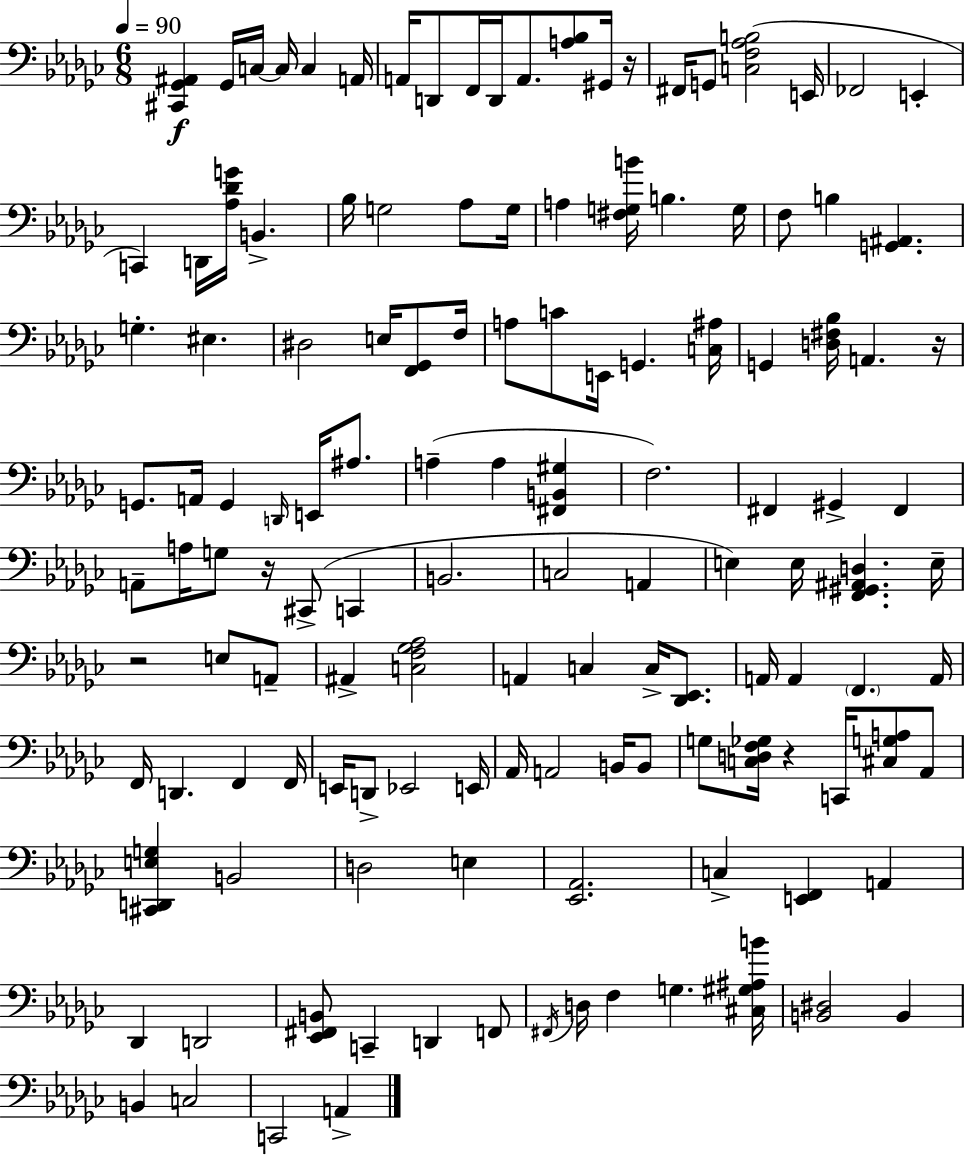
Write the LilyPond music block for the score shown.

{
  \clef bass
  \numericTimeSignature
  \time 6/8
  \key ees \minor
  \tempo 4 = 90
  <cis, ges, ais,>4\f ges,16 c16~ c16 c4 a,16 | a,16 d,8 f,16 d,16 a,8. <a bes>8 gis,16 r16 | fis,16 g,8 <c f aes b>2( e,16 | fes,2 e,4-. | \break c,4) d,16 <aes des' g'>16 b,4.-> | bes16 g2 aes8 g16 | a4 <fis g b'>16 b4. g16 | f8 b4 <g, ais,>4. | \break g4.-. eis4. | dis2 e16 <f, ges,>8 f16 | a8 c'8 e,16 g,4. <c ais>16 | g,4 <d fis bes>16 a,4. r16 | \break g,8. a,16 g,4 \grace { d,16 } e,16 ais8. | a4--( a4 <fis, b, gis>4 | f2.) | fis,4 gis,4-> fis,4 | \break a,8-- a16 g8 r16 cis,8->( c,4 | b,2. | c2 a,4 | e4) e16 <f, gis, ais, d>4. e16-- | \break r2 e8 a,8-- | ais,4-> <c f ges aes>2 | a,4 c4 c16-> <des, ees,>8. | a,16 a,4 \parenthesize f,4. a,16 | \break f,16 d,4. f,4 f,16 | e,16 d,8-> ees,2 e,16 | aes,16 a,2 b,16 b,8 | g8 <c d f ges>16 r4 c,16 <cis g a>8 aes,8 | \break <cis, d, e g>4 b,2 | d2 e4 | <ees, aes,>2. | c4-> <e, f,>4 a,4 | \break des,4 d,2 | <ees, fis, b,>8 c,4-- d,4 f,8 | \acciaccatura { fis,16 } d16 f4 g4. <cis gis ais b'>16 | <b, dis>2 b,4 | \break b,4 c2 | c,2 a,4-> | \bar "|."
}